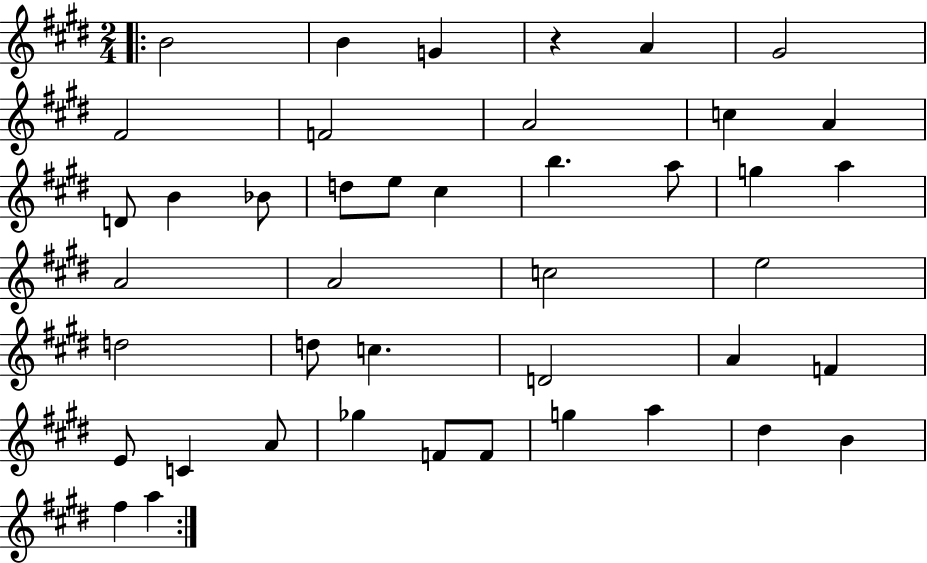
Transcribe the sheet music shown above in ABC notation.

X:1
T:
M:2/4
L:1/8
K:E
|: B4 | B2 =G2 | z2 A2 | G4 |
F4 | =F4 | A4 | =c2 A2 |
=D B2 _B | =d e c2 | b3 a | =g2 a2 |
A4 | A4 | =c4 | e4 |
=d4 | =d =c3 | =D4 | A2 =F2 |
E =C2 A | _g2 =F =F | =g2 a2 | d2 B2 |
f2 a2 :|